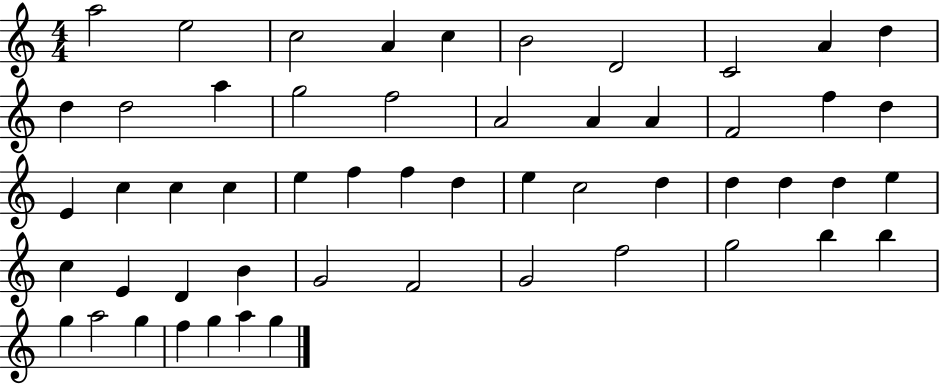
X:1
T:
M:4/4
L:1/8
K:C
a4 e4 | c4 A2 c2 | B4 D4 | C4 A2 d2 |
d2 d4 a2 | g4 f4 | A4 A2 A2 | F4 f2 d2 |
E2 c2 c2 c2 | e2 f2 f2 d2 | e2 c4 d2 | d2 d2 d2 e2 |
c2 E2 D2 B2 | G4 F4 | G4 f4 | g4 b2 b2 |
g2 a4 g2 | f2 g2 a2 g2 |]